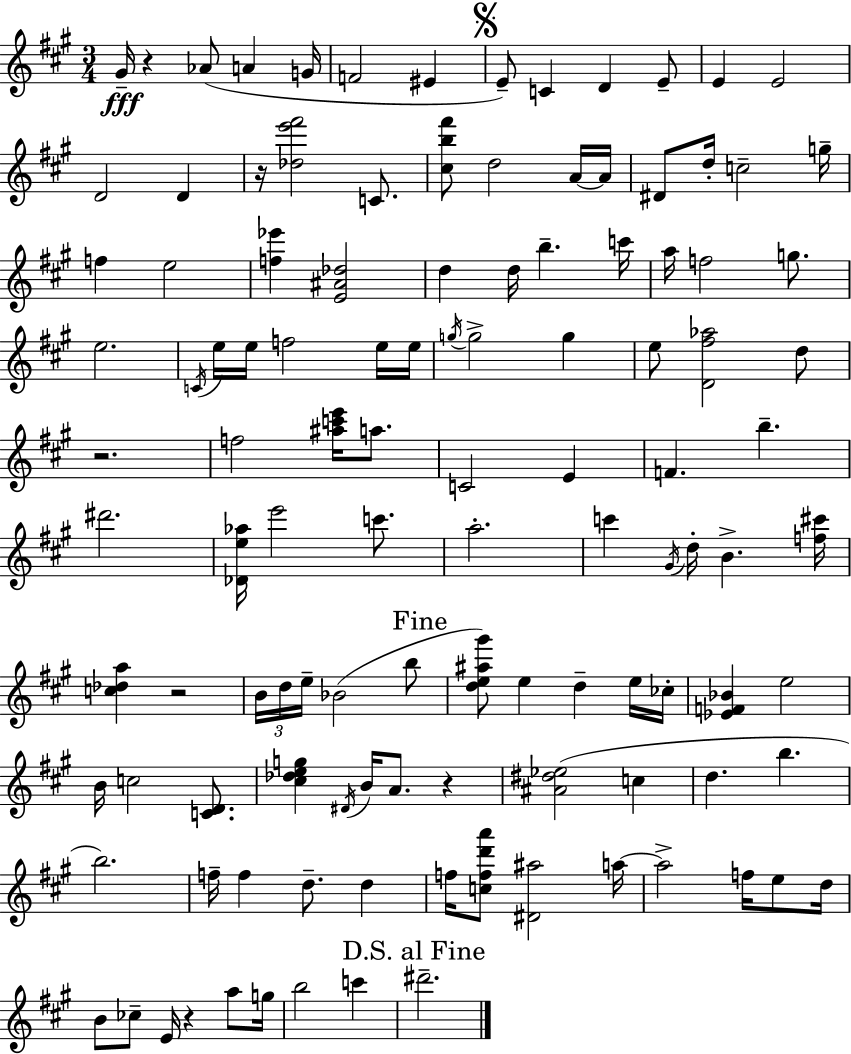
G#4/s R/q Ab4/e A4/q G4/s F4/h E#4/q E4/e C4/q D4/q E4/e E4/q E4/h D4/h D4/q R/s [Db5,E6,F#6]/h C4/e. [C#5,B5,F#6]/e D5/h A4/s A4/s D#4/e D5/s C5/h G5/s F5/q E5/h [F5,Eb6]/q [E4,A#4,Db5]/h D5/q D5/s B5/q. C6/s A5/s F5/h G5/e. E5/h. {C4/s} E5/s E5/s F5/h E5/s E5/s {G5/s} G5/h G5/q E5/e [D4,F#5,Ab5]/h D5/e R/h. F5/h [A#5,C6,E6]/s A5/e. C4/h E4/q F4/q. B5/q. D#6/h. [Db4,E5,Ab5]/s E6/h C6/e. A5/h. C6/q {G#4/s} D5/s B4/q. [F5,C#6]/s [C5,Db5,A5]/q R/h 3(B4/s D5/s E5/s) Bb4/h B5/e [D5,E5,A#5,G#6]/e E5/q D5/q E5/s Cb5/s [Eb4,F4,Bb4]/q E5/h B4/s C5/h [C4,D4]/e. [C#5,Db5,E5,G5]/q {D#4/s} B4/s A4/e. R/q [A#4,D#5,Eb5]/h C5/q D5/q. B5/q. B5/h. F5/s F5/q D5/e. D5/q F5/s [C5,F5,D6,A6]/e [D#4,A#5]/h A5/s A5/h F5/s E5/e D5/s B4/e Cb5/e E4/s R/q A5/e G5/s B5/h C6/q D#6/h.